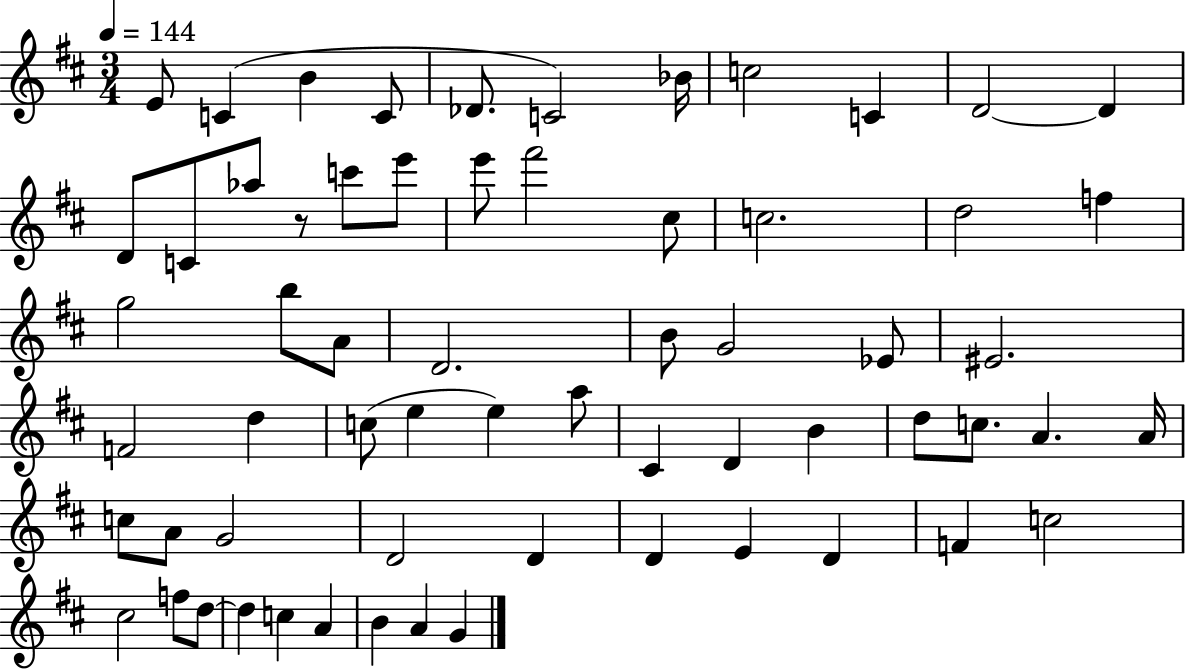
E4/e C4/q B4/q C4/e Db4/e. C4/h Bb4/s C5/h C4/q D4/h D4/q D4/e C4/e Ab5/e R/e C6/e E6/e E6/e F#6/h C#5/e C5/h. D5/h F5/q G5/h B5/e A4/e D4/h. B4/e G4/h Eb4/e E#4/h. F4/h D5/q C5/e E5/q E5/q A5/e C#4/q D4/q B4/q D5/e C5/e. A4/q. A4/s C5/e A4/e G4/h D4/h D4/q D4/q E4/q D4/q F4/q C5/h C#5/h F5/e D5/e D5/q C5/q A4/q B4/q A4/q G4/q